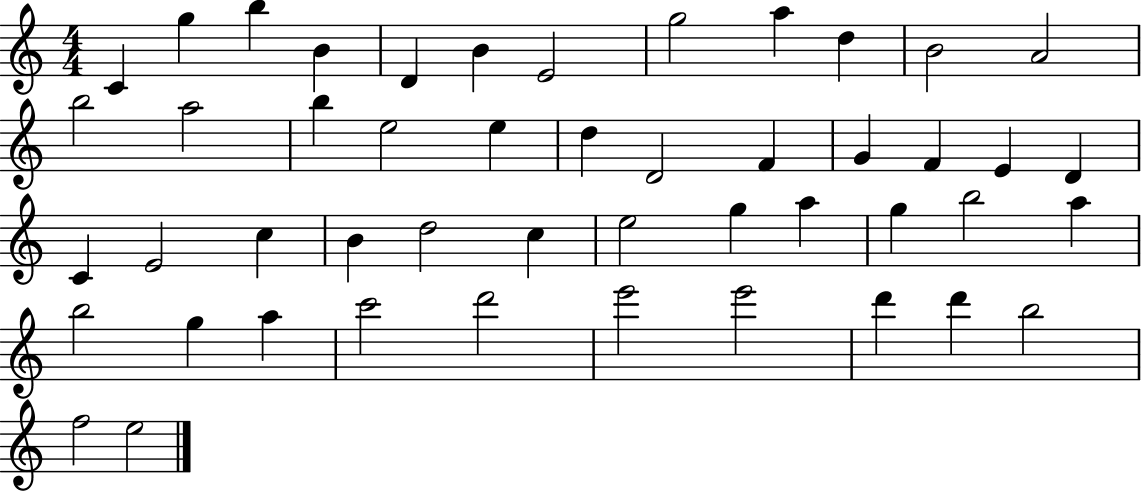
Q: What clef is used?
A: treble